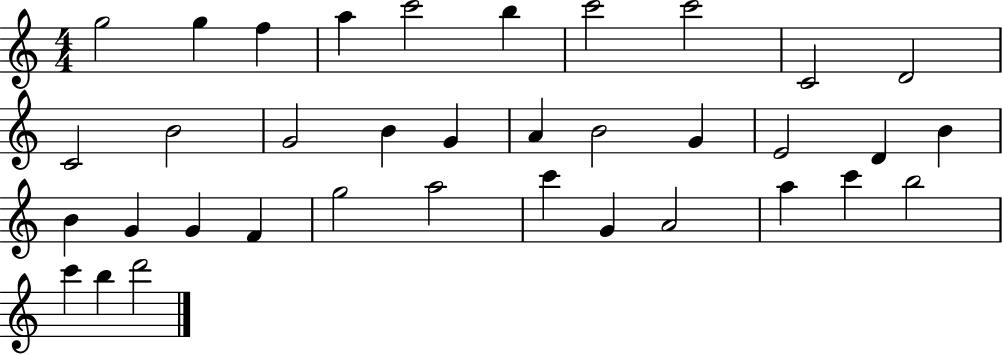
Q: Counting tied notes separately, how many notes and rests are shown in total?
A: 36